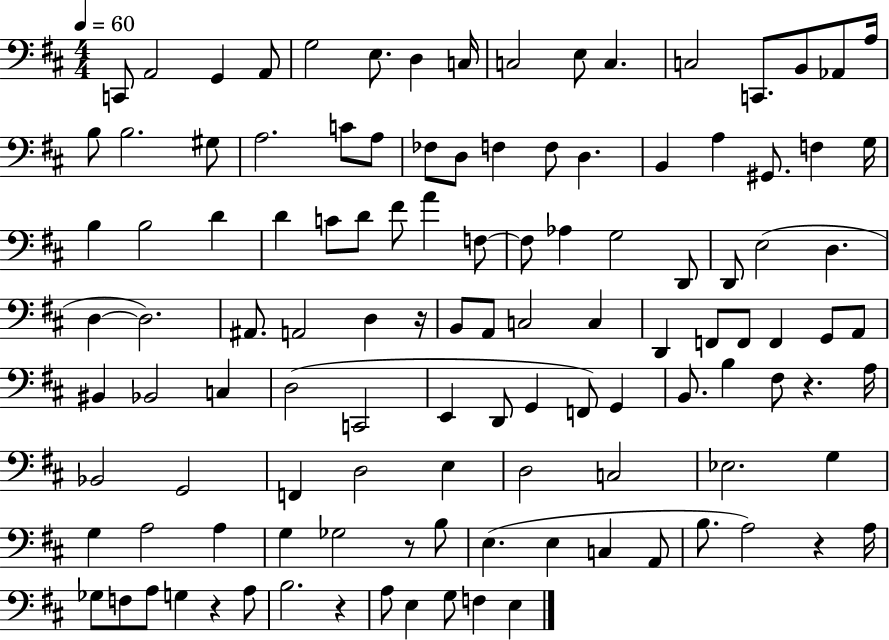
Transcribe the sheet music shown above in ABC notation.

X:1
T:
M:4/4
L:1/8
Q:1/4=60
K:D clef=bass
=C,, A,,4 G,,2 A,, | G,4 E,3/2 D,2 =C,/2 | =C,4 E, =C,3 | =C,4 =C,,3/2 B,, _A,, =A,/2 |
B, B,6 ^G, | A,6 =C A, | _F, D, =F,2 =F, D,3 | B,,2 A,2 ^G,,3/2 =F,2 =G,/2 |
B,2 B,4 D2 | D2 =C D F A2 =F,- | =F, _A,2 G,4 D,, | D,, (E,4 D,3 |
D,2- D,6) | ^A,,3/2 =A,,4 D,2 z/2 | B,, A,, =C,4 =C,2 | D,,2 =F,, =F,, =F,,2 G,, A,, |
^B,,2 _B,,4 =C,2 | (D,4 =C,,4 | E,,2 D,, G,,2 =F,,) G,,2 | B,,3/2 B,2 F, z3 A,/2 |
_B,,4 G,,4 | =F,,2 D,4 E,2 | D,4 =C,4 | _E,6 G,2 |
G,2 A,4 A,2 | G,2 _G,4 z B, | (E,3 E,2 =C,2 A,, | B,3/2 A,4) z2 A,/2 |
_G, =F, A, =G,2 z2 A, | B,6 z2 | A, E,2 G, =F,2 E,2 |]